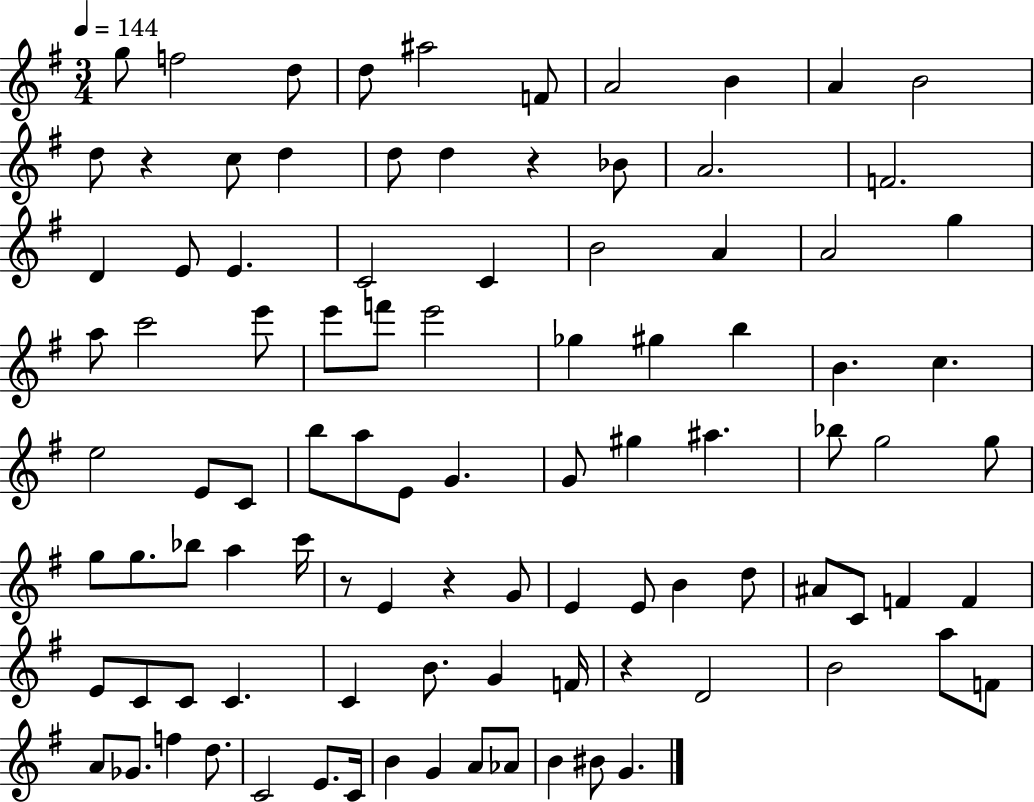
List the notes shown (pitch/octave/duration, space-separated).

G5/e F5/h D5/e D5/e A#5/h F4/e A4/h B4/q A4/q B4/h D5/e R/q C5/e D5/q D5/e D5/q R/q Bb4/e A4/h. F4/h. D4/q E4/e E4/q. C4/h C4/q B4/h A4/q A4/h G5/q A5/e C6/h E6/e E6/e F6/e E6/h Gb5/q G#5/q B5/q B4/q. C5/q. E5/h E4/e C4/e B5/e A5/e E4/e G4/q. G4/e G#5/q A#5/q. Bb5/e G5/h G5/e G5/e G5/e. Bb5/e A5/q C6/s R/e E4/q R/q G4/e E4/q E4/e B4/q D5/e A#4/e C4/e F4/q F4/q E4/e C4/e C4/e C4/q. C4/q B4/e. G4/q F4/s R/q D4/h B4/h A5/e F4/e A4/e Gb4/e. F5/q D5/e. C4/h E4/e. C4/s B4/q G4/q A4/e Ab4/e B4/q B#4/e G4/q.